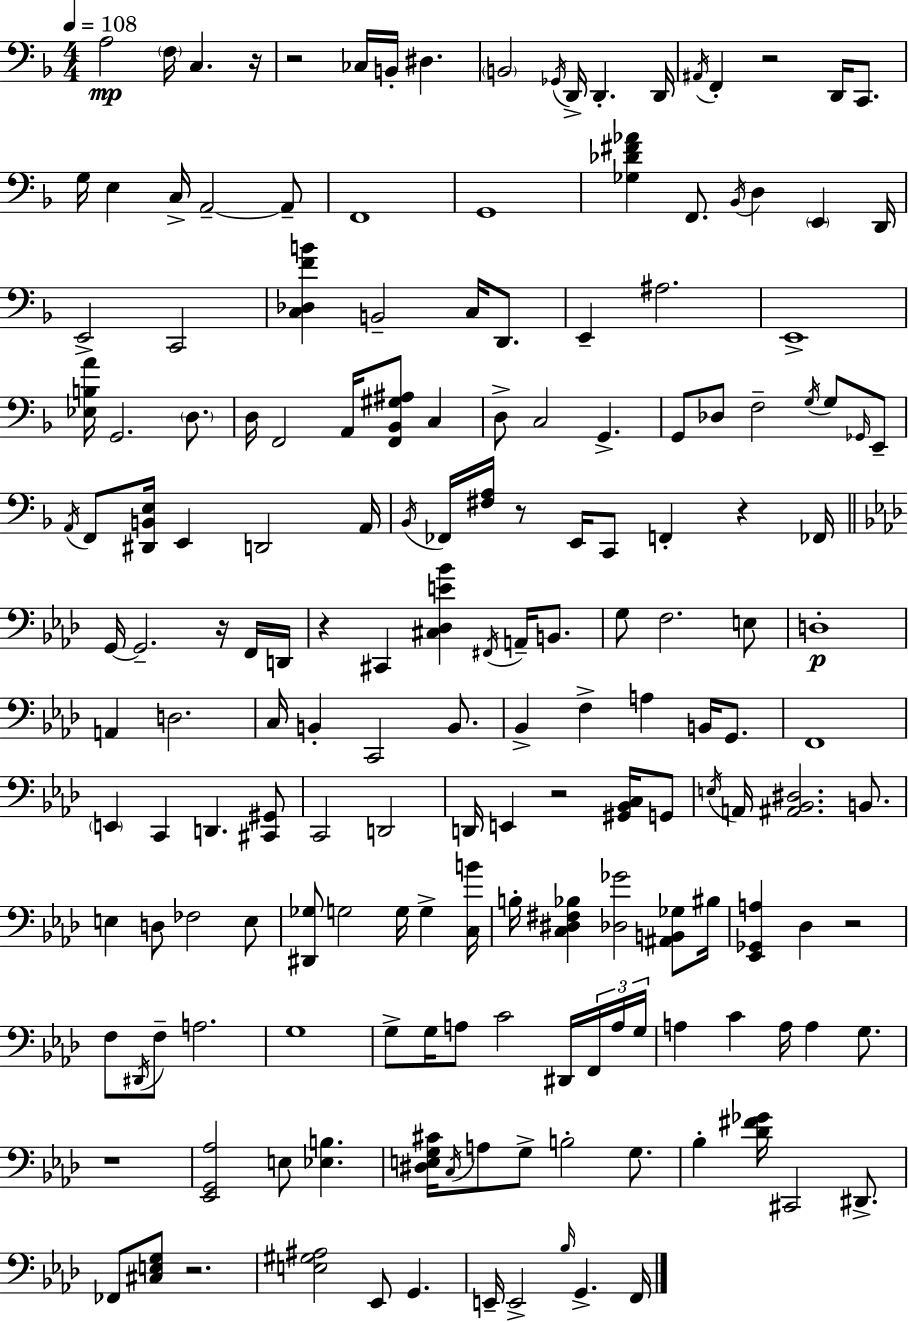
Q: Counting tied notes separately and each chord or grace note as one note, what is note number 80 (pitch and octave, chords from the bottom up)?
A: E3